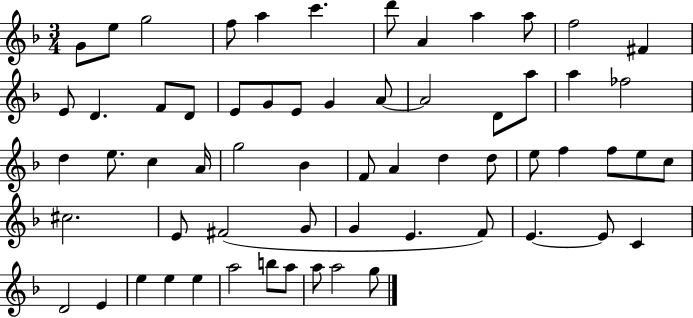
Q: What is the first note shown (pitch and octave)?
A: G4